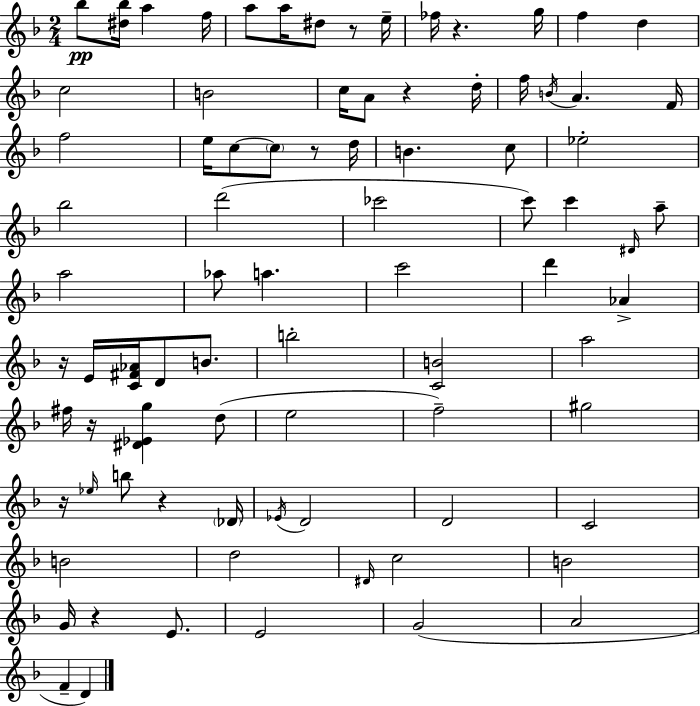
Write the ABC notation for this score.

X:1
T:
M:2/4
L:1/8
K:Dm
!pp!b [^db]/2 a2 f/2 | a a/2 ^d z !tenuto!e/2 | _f/2 z3 g/2 | f2 d2 |
c4 | =B4 | c/2 A z2 .d/2 | f/2 {/=B/2} A3 F/2 |
f4 | e/2 c- c z d/2 | =B3 c | ._e4 |
b4 | (d'4 | _c'4 | c') c'2 {^D/2} !tenuto!a |
a4 | _a =a3 | c'4 | d'2 !accent!_A2 |
z/2 E/2 [C^F_A]/2 D =B3/2 | .=b4 | [C=B]4 | a4 |
^f/2 z/2 [^D_Eg]2 (=d | e4 | !tenuto!f4) | ^g4 |
z/2 {_e/2} =b z2 _D/2 | {/_E/2} D4 | D4 | C4 |
=B4 | d4 | {^D/2} c4 | =B4 |
G/2 z2 E3/2 | E4 | (G4 | A4 |
!tenuto!F2 D2) |]